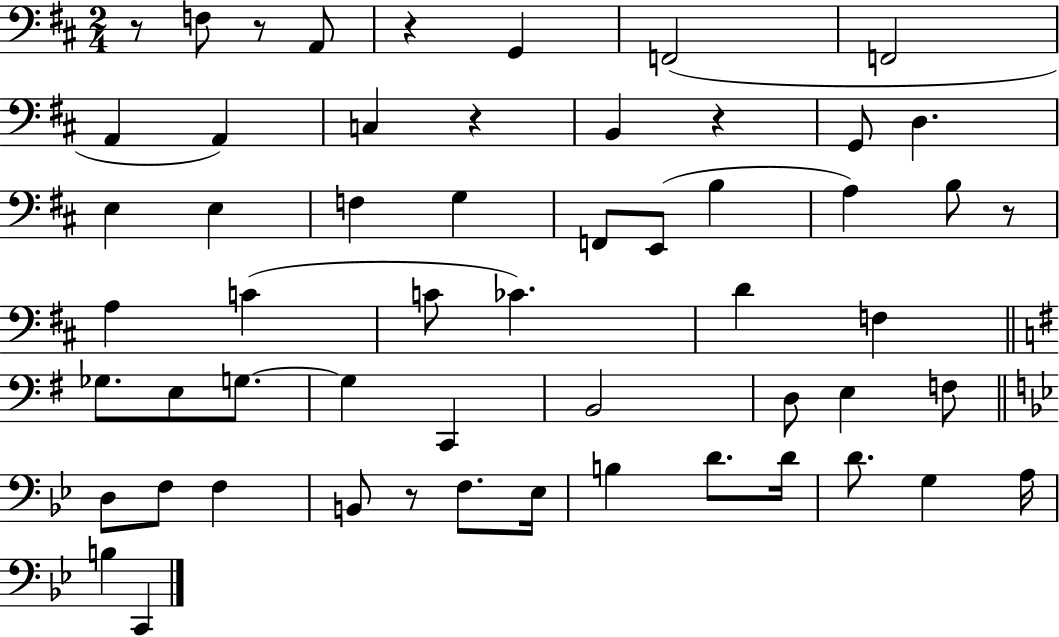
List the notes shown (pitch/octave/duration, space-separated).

R/e F3/e R/e A2/e R/q G2/q F2/h F2/h A2/q A2/q C3/q R/q B2/q R/q G2/e D3/q. E3/q E3/q F3/q G3/q F2/e E2/e B3/q A3/q B3/e R/e A3/q C4/q C4/e Cb4/q. D4/q F3/q Gb3/e. E3/e G3/e. G3/q C2/q B2/h D3/e E3/q F3/e D3/e F3/e F3/q B2/e R/e F3/e. Eb3/s B3/q D4/e. D4/s D4/e. G3/q A3/s B3/q C2/q